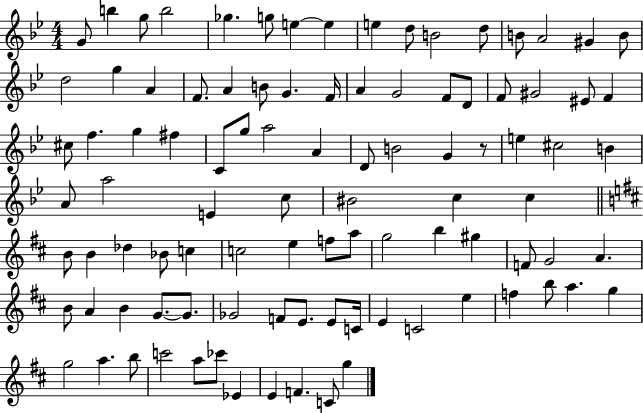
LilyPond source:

{
  \clef treble
  \numericTimeSignature
  \time 4/4
  \key bes \major
  g'8 b''4 g''8 b''2 | ges''4. g''8 e''4~ e''4 | e''4 d''8 b'2 d''8 | b'8 a'2 gis'4 b'8 | \break d''2 g''4 a'4 | f'8. a'4 b'8 g'4. f'16 | a'4 g'2 f'8 d'8 | f'8 gis'2 eis'8 f'4 | \break cis''8 f''4. g''4 fis''4 | c'8 g''8 a''2 a'4 | d'8 b'2 g'4 r8 | e''4 cis''2 b'4 | \break a'8 a''2 e'4 c''8 | bis'2 c''4 c''4 | \bar "||" \break \key d \major b'8 b'4 des''4 bes'8 c''4 | c''2 e''4 f''8 a''8 | g''2 b''4 gis''4 | f'8 g'2 a'4. | \break b'8 a'4 b'4 g'8.~ g'8. | ges'2 f'8 e'8. e'8 c'16 | e'4 c'2 e''4 | f''4 b''8 a''4. g''4 | \break g''2 a''4. b''8 | c'''2 a''8 ces'''8 ees'4 | e'4 f'4. c'8 g''4 | \bar "|."
}